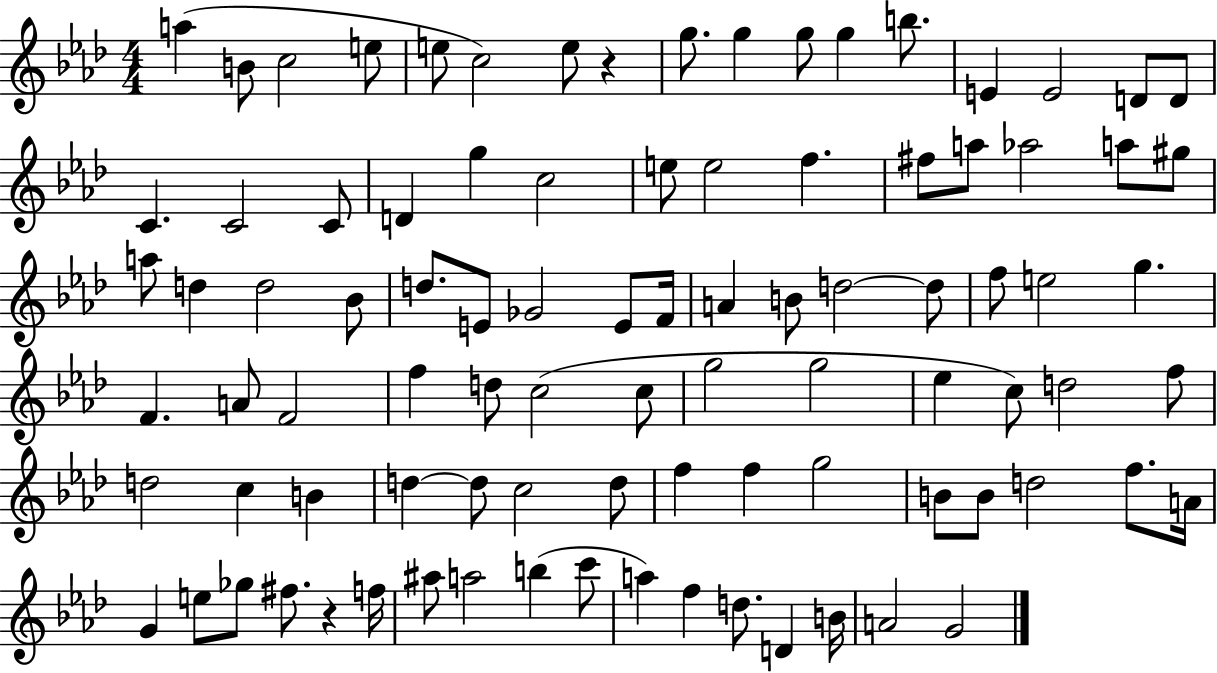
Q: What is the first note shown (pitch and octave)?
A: A5